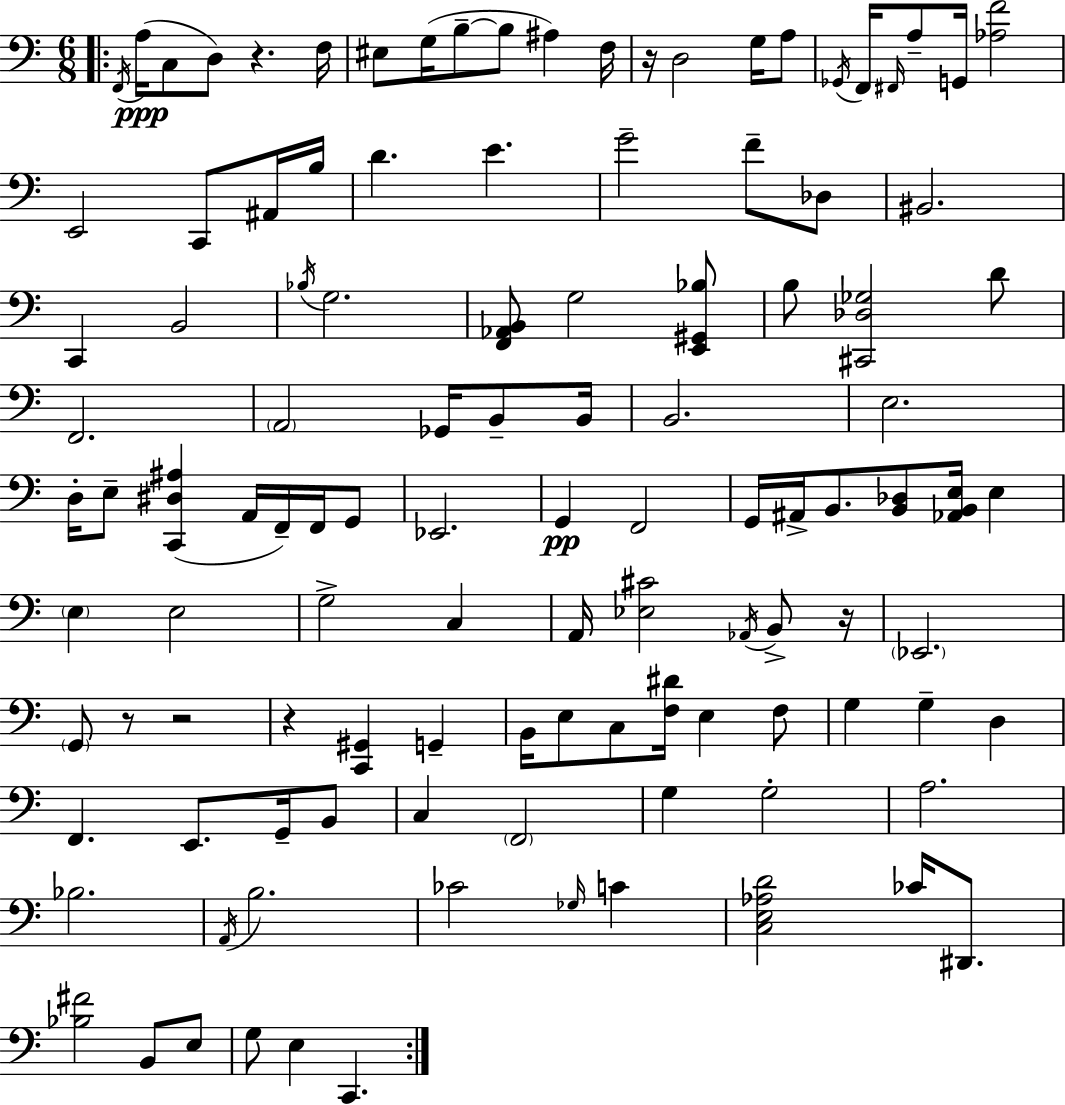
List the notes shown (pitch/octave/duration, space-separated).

{F2/s} A3/s C3/e D3/e R/q. F3/s E#3/e G3/s B3/e B3/e A#3/q F3/s R/s D3/h G3/s A3/e {Gb2/s} F2/s {F#2/s} A3/e G2/s [Ab3,F4]/h E2/h C2/e A#2/s B3/s D4/q. E4/q. G4/h F4/e Db3/e B#2/h. C2/q B2/h {Bb3/s} G3/h. [F2,Ab2,B2]/e G3/h [E2,G#2,Bb3]/e B3/e [C#2,Db3,Gb3]/h D4/e F2/h. A2/h Gb2/s B2/e B2/s B2/h. E3/h. D3/s E3/e [C2,D#3,A#3]/q A2/s F2/s F2/s G2/e Eb2/h. G2/q F2/h G2/s A#2/s B2/e. [B2,Db3]/e [Ab2,B2,E3]/s E3/q E3/q E3/h G3/h C3/q A2/s [Eb3,C#4]/h {Ab2/s} B2/e R/s Eb2/h. G2/e R/e R/h R/q [C2,G#2]/q G2/q B2/s E3/e C3/e [F3,D#4]/s E3/q F3/e G3/q G3/q D3/q F2/q. E2/e. G2/s B2/e C3/q F2/h G3/q G3/h A3/h. Bb3/h. {A2/s} B3/h. Cb4/h {Gb3/s} C4/q [C3,E3,Ab3,D4]/h Cb4/s D#2/e. [Bb3,F#4]/h B2/e E3/e G3/e E3/q C2/q.